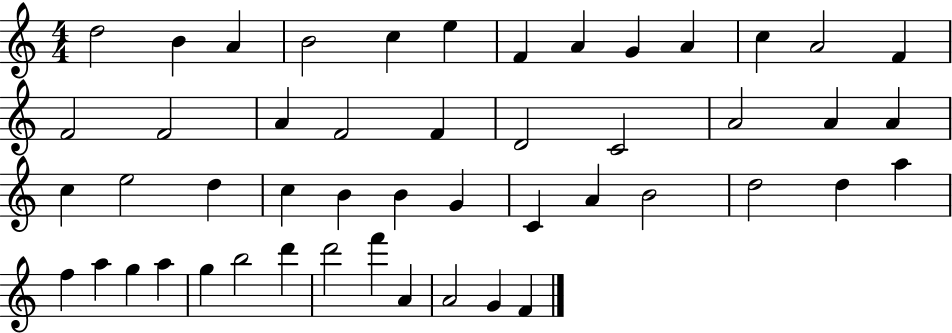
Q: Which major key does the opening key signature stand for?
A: C major